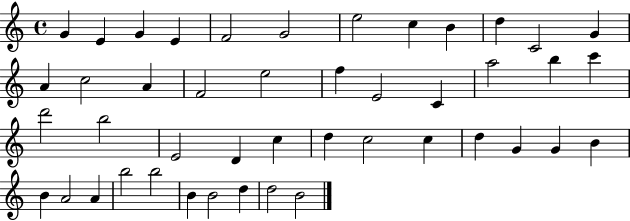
{
  \clef treble
  \time 4/4
  \defaultTimeSignature
  \key c \major
  g'4 e'4 g'4 e'4 | f'2 g'2 | e''2 c''4 b'4 | d''4 c'2 g'4 | \break a'4 c''2 a'4 | f'2 e''2 | f''4 e'2 c'4 | a''2 b''4 c'''4 | \break d'''2 b''2 | e'2 d'4 c''4 | d''4 c''2 c''4 | d''4 g'4 g'4 b'4 | \break b'4 a'2 a'4 | b''2 b''2 | b'4 b'2 d''4 | d''2 b'2 | \break \bar "|."
}